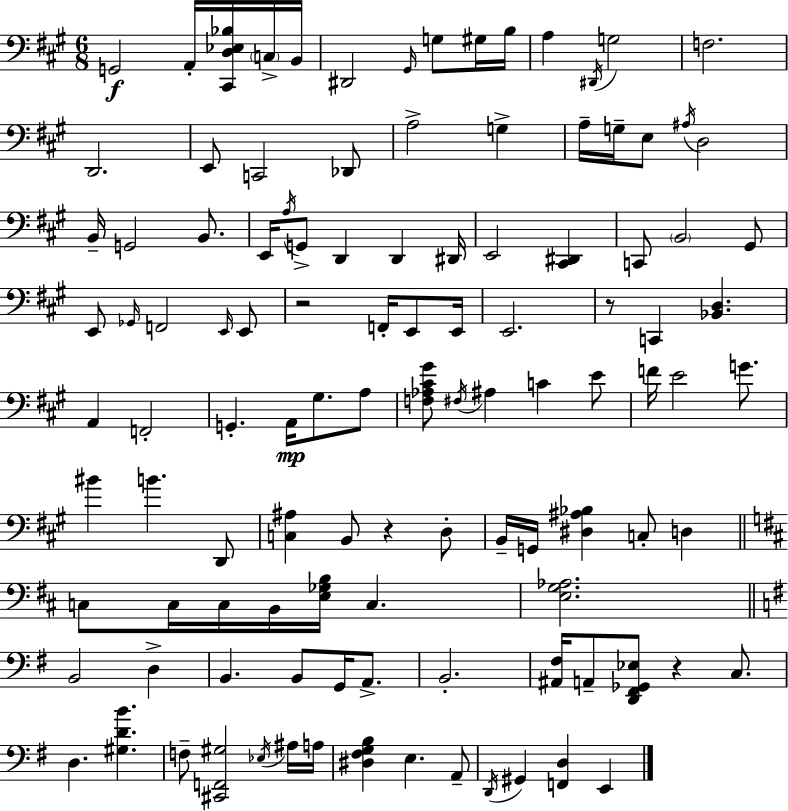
X:1
T:
M:6/8
L:1/8
K:A clef=bass
!f!=G,,4 .A,,/2 [C,,D,_E,_B,]/2 !accent!=C,/2 =B,,/2 | ^D,,4 {G,,/2} =G, ^G,/2 B,/2 | A,2 {/^D,,/2} =G,4 | =F,6 |
D,,6 | E,, =C,,4 _D,, | !accent!A,4 !accent!=G,2 | !tenuto!A,/2 !tenuto!=G,/2 E, {/^A,/2} D,4 |
!tenuto!B,,/2 =G,,4 B,,3/2 | E,,/2 {/A,/2} !accent!=G,, D,,2 D,,2 ^D,,/2 | E,,4 [C,,^D,,]2 | =C,, B,,4 G,, |
E,, {_G,,/2} =F,,4 {E,,/2} E,, | z4 .=F,,/2 E,, E,,/2 | E,,6 | z =C,,2 [_B,,D,]3 |
A,,2 .=F,,4 | .=G,,3 !mp!A,,/2 ^G,3/2 A, | [=F,_A,CG] {/^F,/2} ^A,2 =C2 E | =F/2 E4 =G3/2 |
^B2 =B3 D,, | [=C,^A,]2 B,, z2 .D, | !tenuto!B,,/2 =G,,/2 [^D,^A,_B,]2 .=C, =D,2 ||
K:D clef=bass
=C, =C,/2 =C,/2 B,,/2 [E,_G,B,]/2 =C,3 | [E,G,_A,]6 ||
K:G clef=bass
B,,4 !accent!D,2 | B,,3 B,, G,,/2 !accent!A,,3/2 | .B,,6 | [^A,,F,]/2 !tenuto!=A,, [D,,F,,_G,,_E,] z2 C,3/2 |
D,3 [^G,DB]3 | !tenuto!=F, [^C,,=F,,^G,]4 {/_E,/2} ^A,/2 =A,/2 | [^D,F,G,B,]2 E,3 !tenuto!A,, | {/D,,/2} ^G,,2 [=F,,D,]2 E,,2 |]